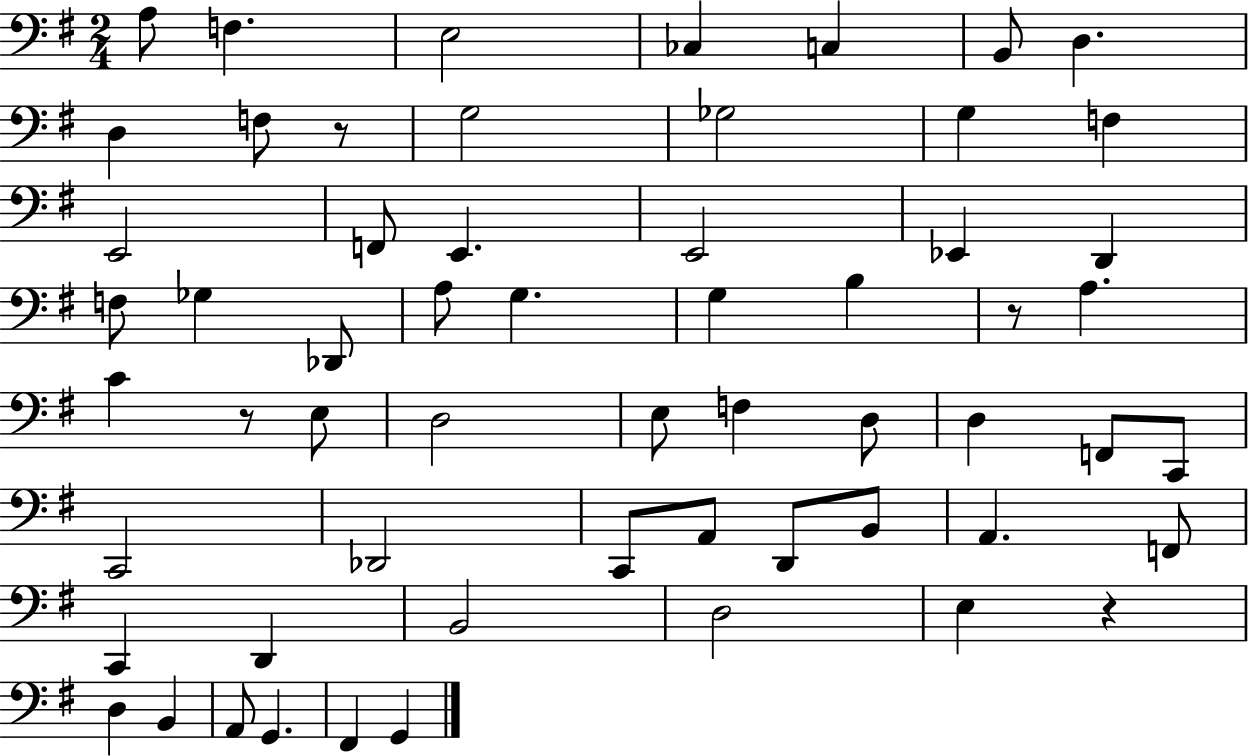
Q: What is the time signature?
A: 2/4